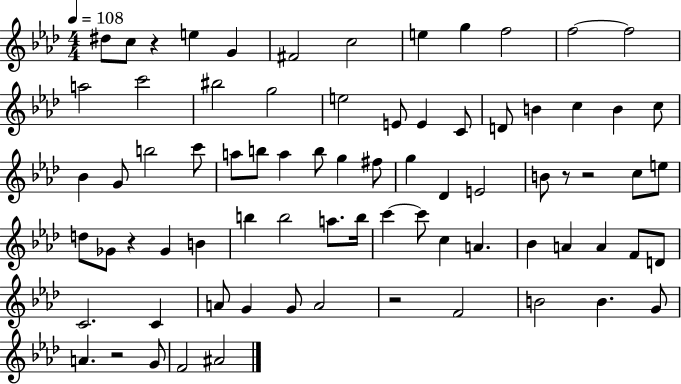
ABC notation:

X:1
T:
M:4/4
L:1/8
Q:1/4=108
K:Ab
^d c z2 =e2 G2 | ^F4 c4 | =e2 g2 f4 | f4- f4 |
=a4 c'4 | ^b4 g4 | =e4 =E =E2 C | =D =B2 c2 =B2 c |
B2 G =b4 c' | =a =b =a2 =b g2 ^f | g2 D2 =E4 | =B z z4 c =e |
=d _G z2 _G2 =B2 | =b2 =b4 =a3/2 =b/2 | c'2- c' c2 =A3 | B2 =A2 =A2 F =D |
C6 C2 | =A G2 G =A4 | z4 F4 | =B4 =B3 G |
=A3 z4 G | F4 ^A4 |]